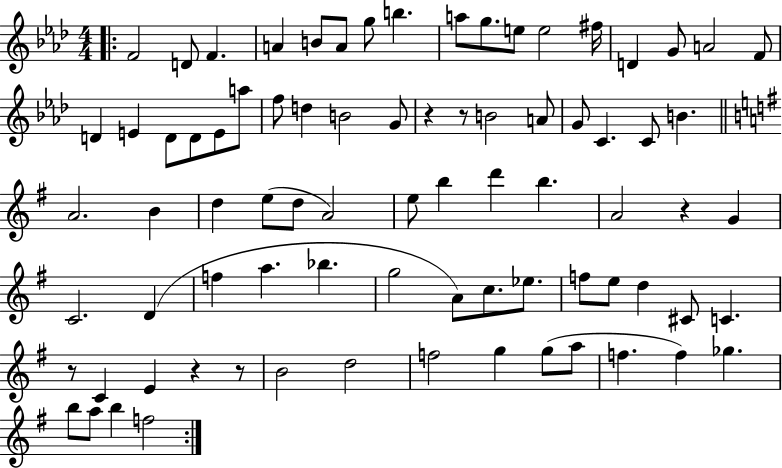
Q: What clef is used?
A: treble